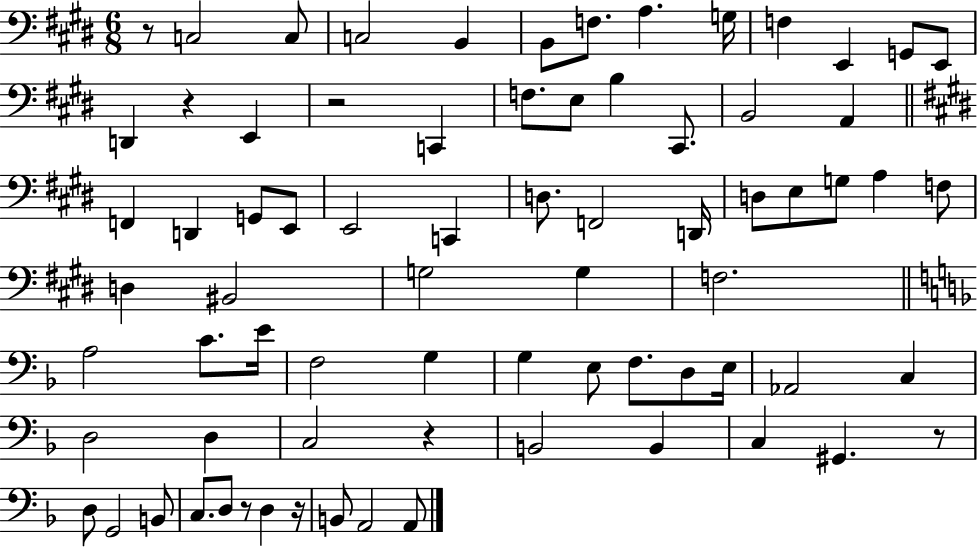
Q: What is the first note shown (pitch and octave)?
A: C3